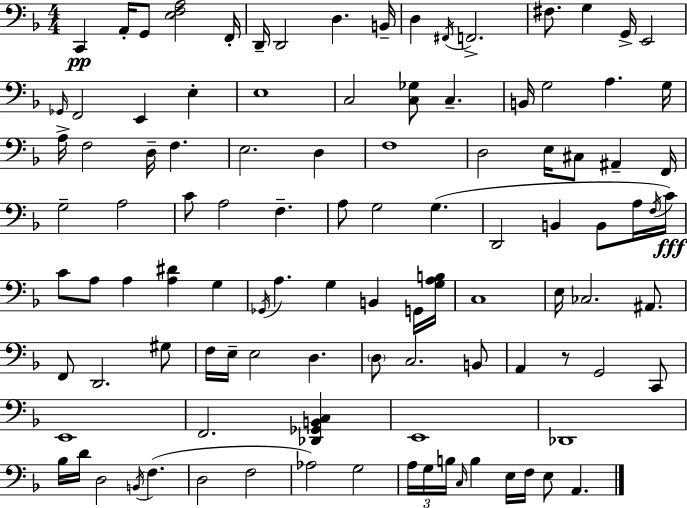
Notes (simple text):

C2/q A2/s G2/e [E3,F3,A3]/h F2/s D2/s D2/h D3/q. B2/s D3/q {F#2/s} F2/h. F#3/e. G3/q G2/s E2/h {Gb2/s} F2/h E2/q E3/q E3/w C3/h [C3,Gb3]/e C3/q. B2/s G3/h A3/q. G3/s A3/s F3/h D3/s F3/q. E3/h. D3/q F3/w D3/h E3/s C#3/e A#2/q F2/s G3/h A3/h C4/e A3/h F3/q. A3/e G3/h G3/q. D2/h B2/q B2/e A3/s {F3/s} C4/s C4/e A3/e A3/q [A3,D#4]/q G3/q {Gb2/s} A3/q. G3/q B2/q G2/s [G3,A3,B3]/s C3/w E3/s Cb3/h. A#2/e. F2/e D2/h. G#3/e F3/s E3/s E3/h D3/q. D3/e C3/h. B2/e A2/q R/e G2/h C2/e E2/w F2/h. [Db2,Gb2,B2,C3]/q E2/w Db2/w Bb3/s D4/s D3/h {B2/s} F3/q. D3/h F3/h Ab3/h G3/h 3(A3/s G3/s B3/s) {C3/s} B3/q E3/s F3/s E3/e A2/q.